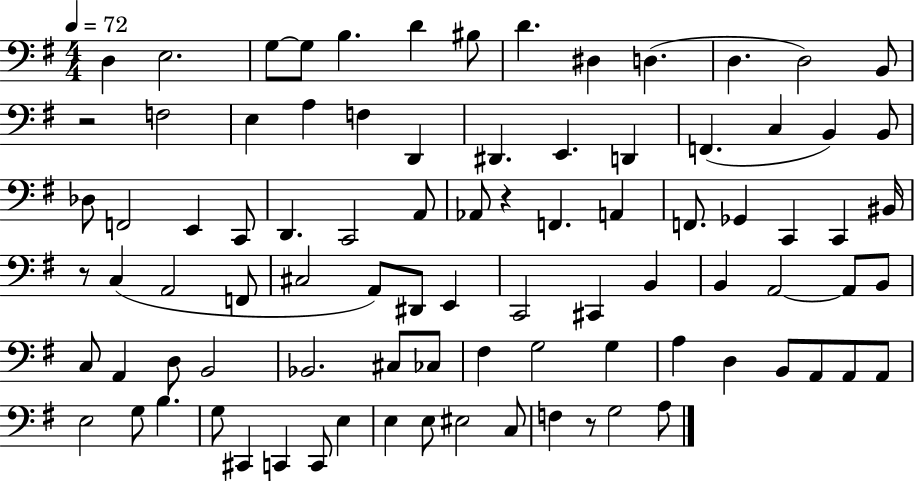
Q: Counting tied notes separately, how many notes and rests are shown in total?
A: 89